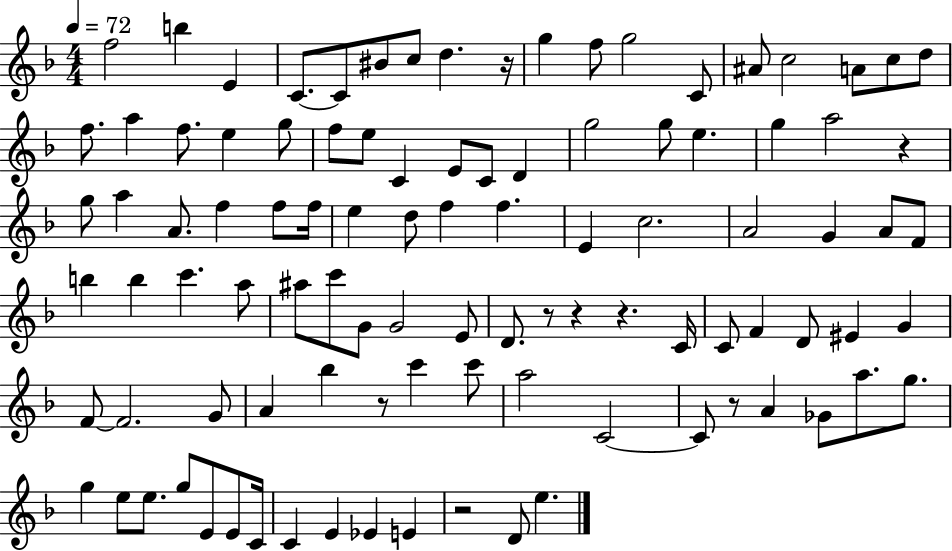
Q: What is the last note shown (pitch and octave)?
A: E5